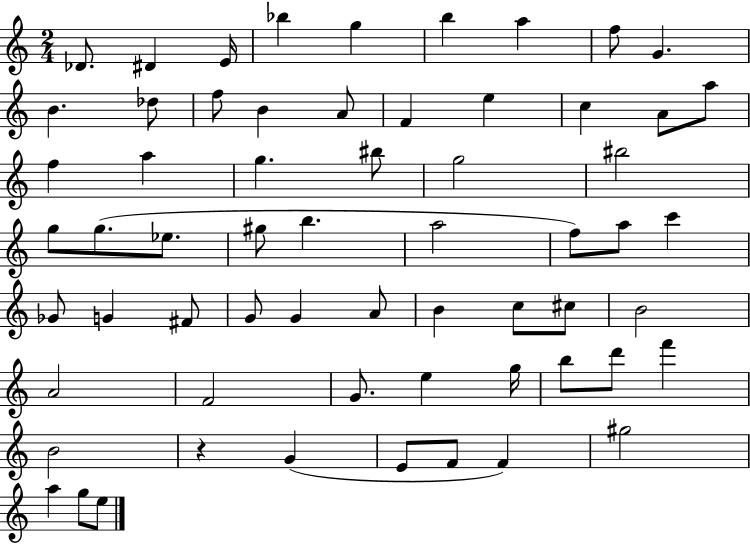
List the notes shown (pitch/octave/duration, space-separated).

Db4/e. D#4/q E4/s Bb5/q G5/q B5/q A5/q F5/e G4/q. B4/q. Db5/e F5/e B4/q A4/e F4/q E5/q C5/q A4/e A5/e F5/q A5/q G5/q. B#5/e G5/h B#5/h G5/e G5/e. Eb5/e. G#5/e B5/q. A5/h F5/e A5/e C6/q Gb4/e G4/q F#4/e G4/e G4/q A4/e B4/q C5/e C#5/e B4/h A4/h F4/h G4/e. E5/q G5/s B5/e D6/e F6/q B4/h R/q G4/q E4/e F4/e F4/q G#5/h A5/q G5/e E5/e